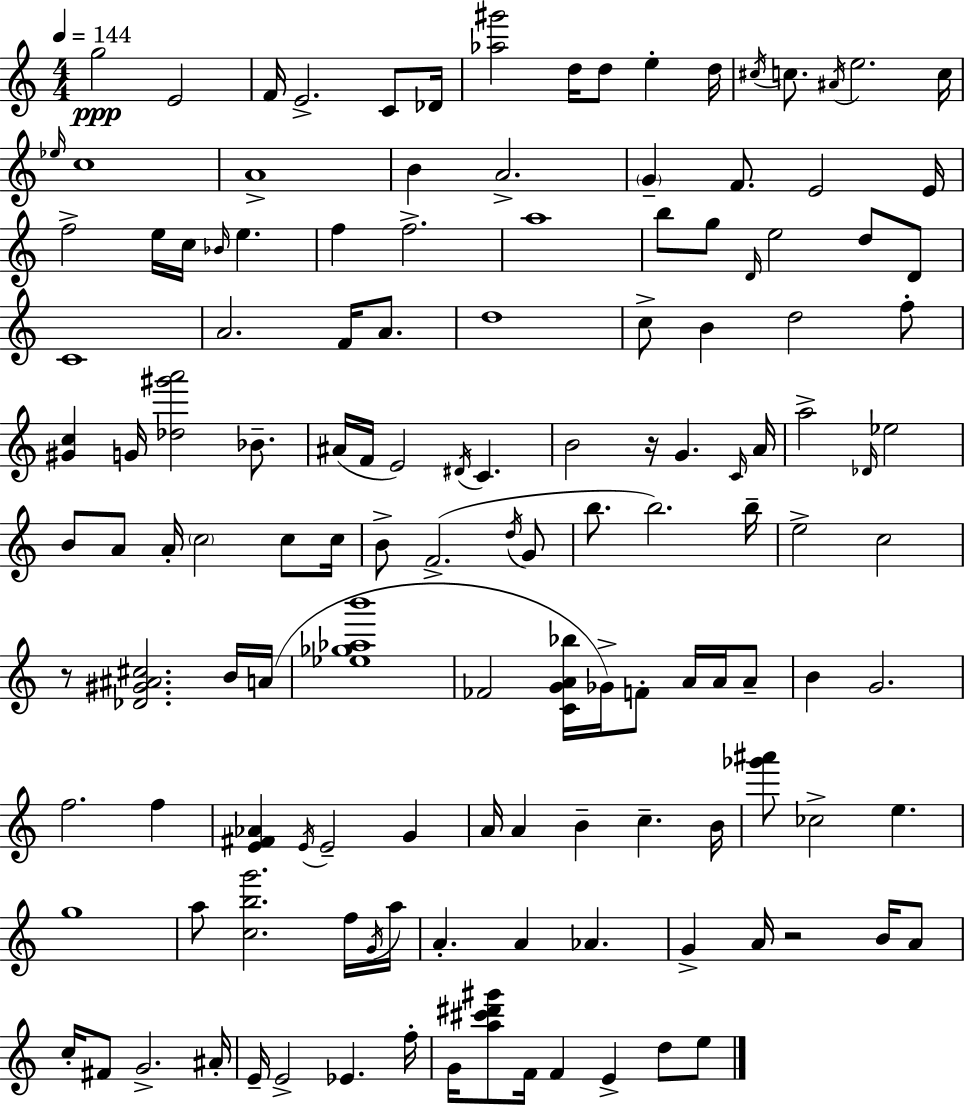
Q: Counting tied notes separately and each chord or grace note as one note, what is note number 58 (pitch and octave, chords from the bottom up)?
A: B4